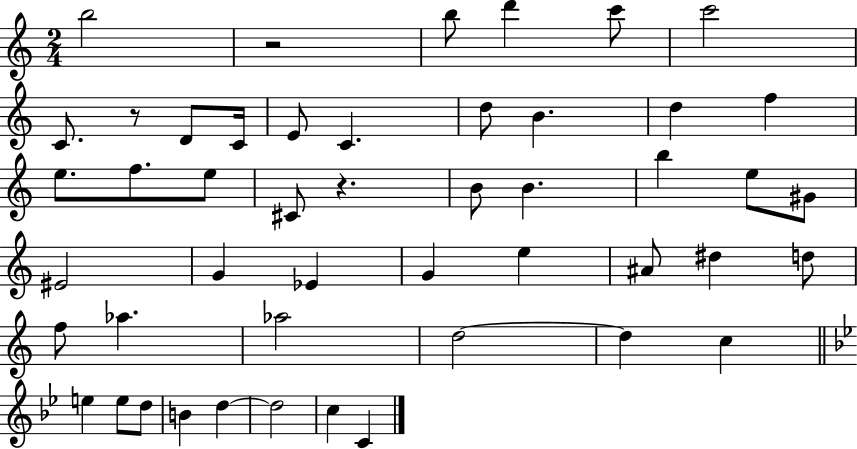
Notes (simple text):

B5/h R/h B5/e D6/q C6/e C6/h C4/e. R/e D4/e C4/s E4/e C4/q. D5/e B4/q. D5/q F5/q E5/e. F5/e. E5/e C#4/e R/q. B4/e B4/q. B5/q E5/e G#4/e E#4/h G4/q Eb4/q G4/q E5/q A#4/e D#5/q D5/e F5/e Ab5/q. Ab5/h D5/h D5/q C5/q E5/q E5/e D5/e B4/q D5/q D5/h C5/q C4/q